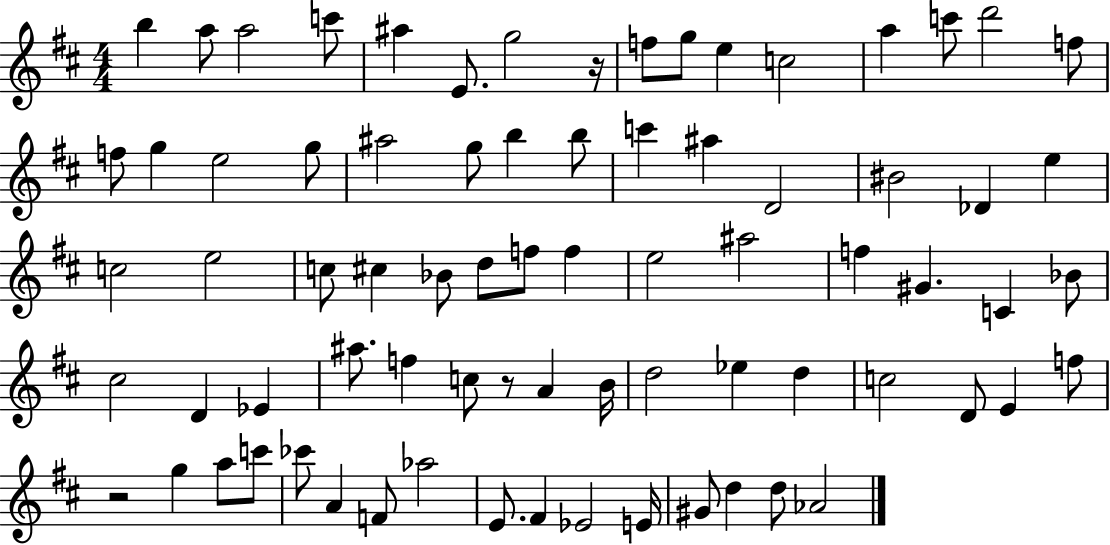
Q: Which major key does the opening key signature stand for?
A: D major